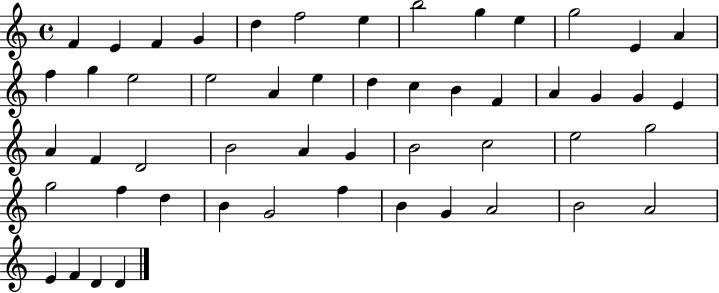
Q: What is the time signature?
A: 4/4